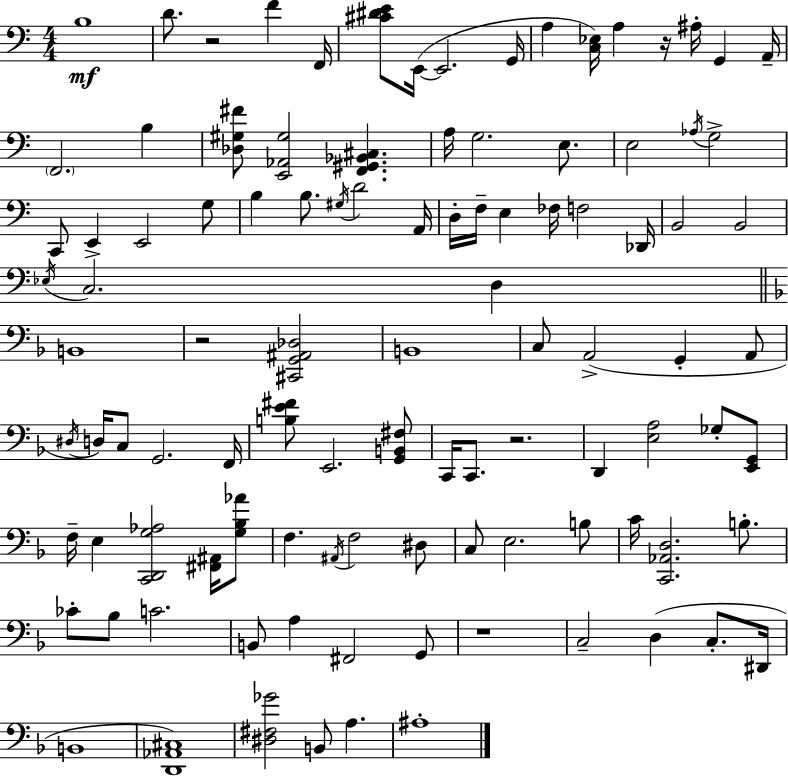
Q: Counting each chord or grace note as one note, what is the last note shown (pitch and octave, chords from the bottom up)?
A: A#3